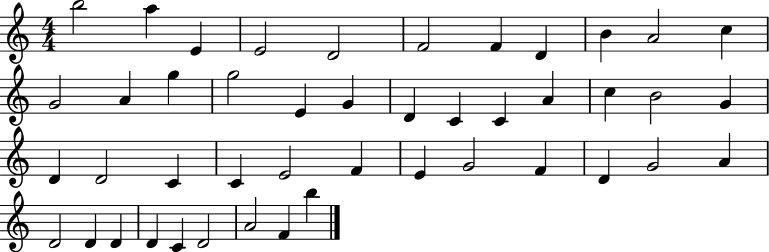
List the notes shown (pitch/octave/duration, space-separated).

B5/h A5/q E4/q E4/h D4/h F4/h F4/q D4/q B4/q A4/h C5/q G4/h A4/q G5/q G5/h E4/q G4/q D4/q C4/q C4/q A4/q C5/q B4/h G4/q D4/q D4/h C4/q C4/q E4/h F4/q E4/q G4/h F4/q D4/q G4/h A4/q D4/h D4/q D4/q D4/q C4/q D4/h A4/h F4/q B5/q